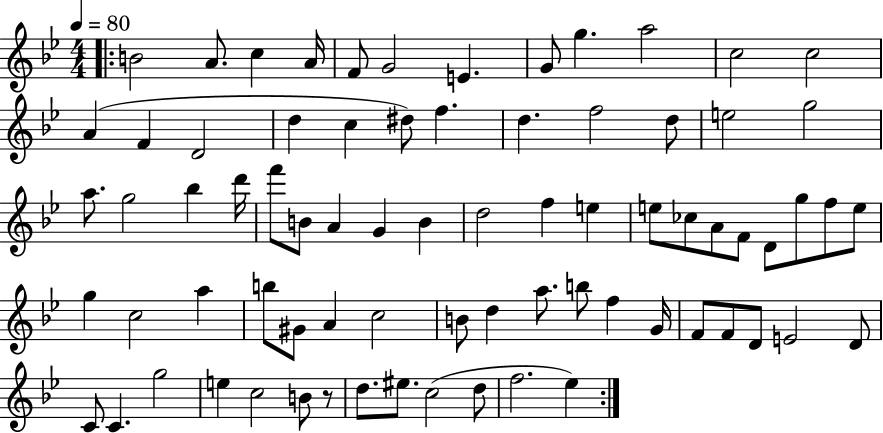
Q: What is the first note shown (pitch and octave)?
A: B4